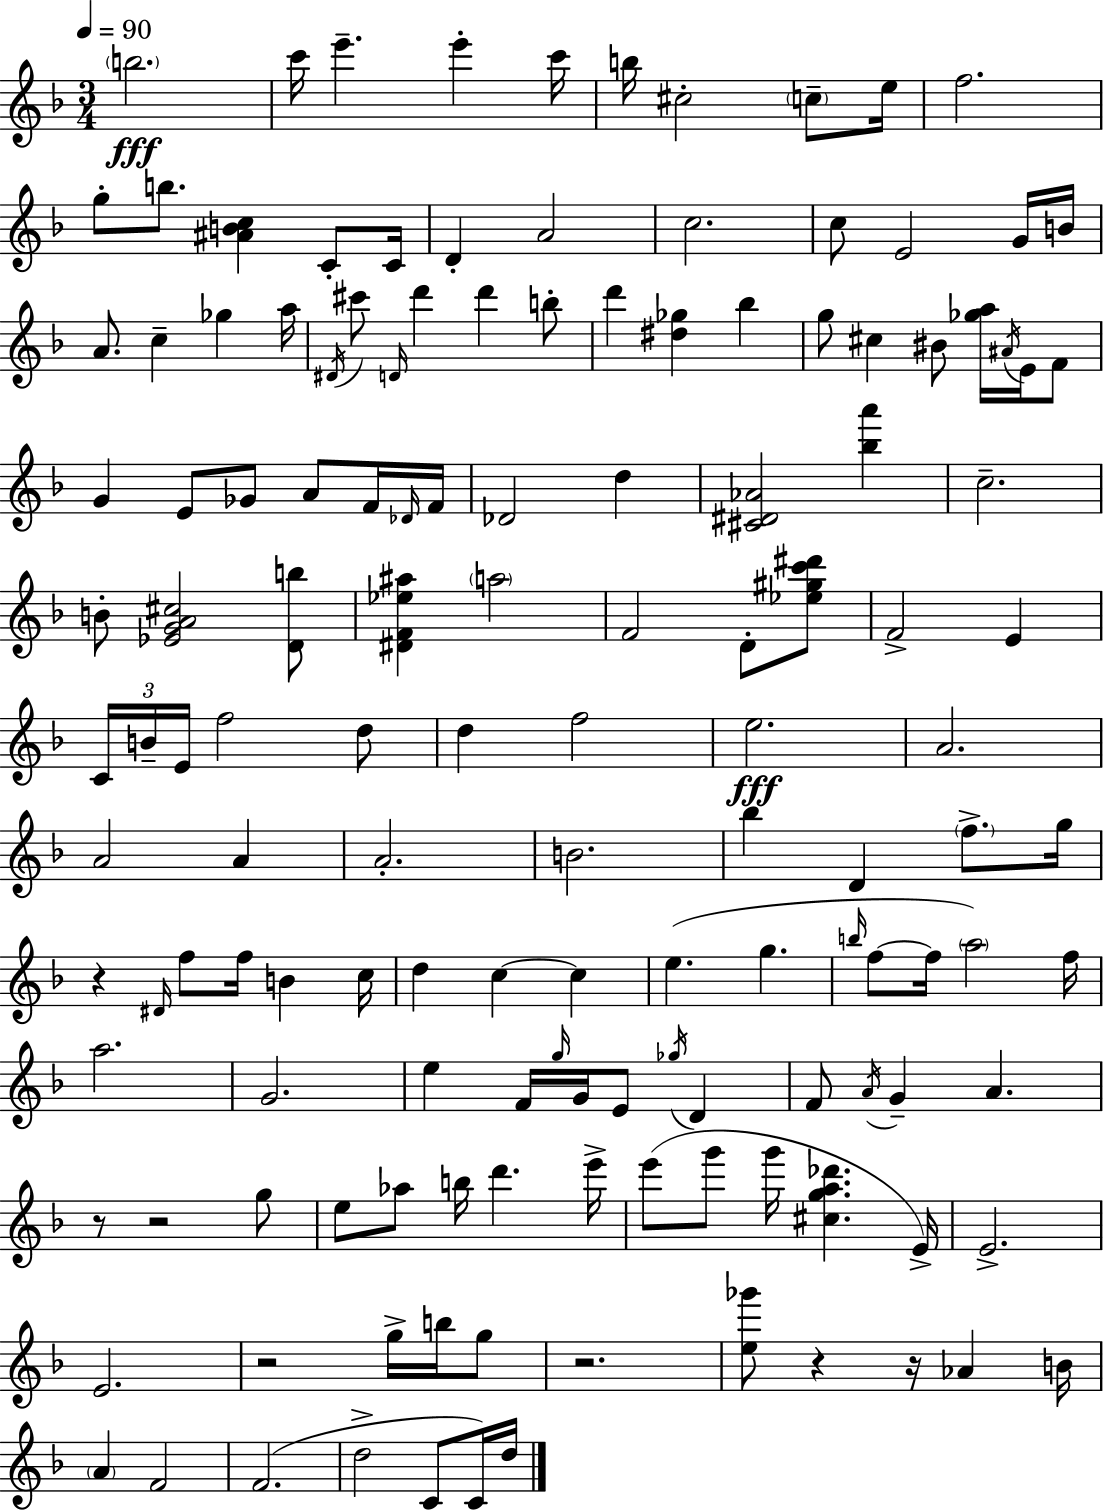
X:1
T:
M:3/4
L:1/8
Q:1/4=90
K:F
!fff!=b6 | c'/2 !tenuto!e'3 .e'2 c'/2 | =b/2 .^c4 !tenuto!=c e/2 | f6 |
.g =b3/2 [^A=Bc]2 .C C/2 | .D2 A4 | c6 | c E4 G/2 =B/2 |
A3/2 !tenuto!c2 _g2 a/2 | {/^D/2} ^c' {=D/2} =d'2 =d'2 .=b | d'2 [^d_g]2 b2 | g ^c2 ^B [_ga]/2 {/^A/2} E/2 F |
G2 E _G A F/2 {_D/2} F/2 | _D4 =d2 | [^C^D_A]4 [b=a']2 | !tenuto!c6 |
.=B [_EGA^c]4 [D=b] | [^DF_e^a]2 =a4 | F4 .D [_e^gc'^d'] | !accent!F4 E2 |
(3C/2 !tenuto!=B/2 E/2 f4 d | d2 f4 | !fff!e6 | A6 |
A4 A2 | .A6 | =B6 | b2 D2 !accent!f3/2 g/2 |
z2 {^D/2} f f/2 =B2 c/2 | d2 c2- c2 | (e3 g3 | {=b/2} f- f/2 a4) f/2 |
a6 | G6 | e2 F/2 {g/2} G/2 E {/_g/2} D2 | F {/A/2} !tenuto!G2 A3 |
z z4 g | e _a =b/2 d'3 !accent!e'/2 | (e' g' g'/2 [^cga_d']3 !accent!E/2) | !accent!E6 |
E6 | z4 !accent!g/2 =b/2 g | z6 | [e_g'] z2 z/2 _A2 =B/2 |
A2 F4 | (F6 | !accent!d4 C C/2) d/2 |]